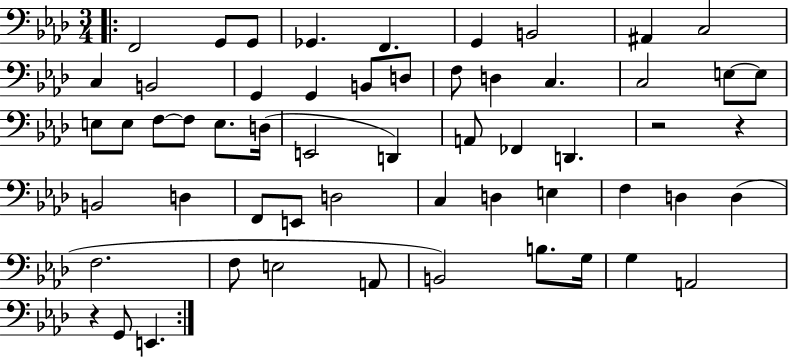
F2/h G2/e G2/e Gb2/q. F2/q. G2/q B2/h A#2/q C3/h C3/q B2/h G2/q G2/q B2/e D3/e F3/e D3/q C3/q. C3/h E3/e E3/e E3/e E3/e F3/e F3/e E3/e. D3/s E2/h D2/q A2/e Fb2/q D2/q. R/h R/q B2/h D3/q F2/e E2/e D3/h C3/q D3/q E3/q F3/q D3/q D3/q F3/h. F3/e E3/h A2/e B2/h B3/e. G3/s G3/q A2/h R/q G2/e E2/q.